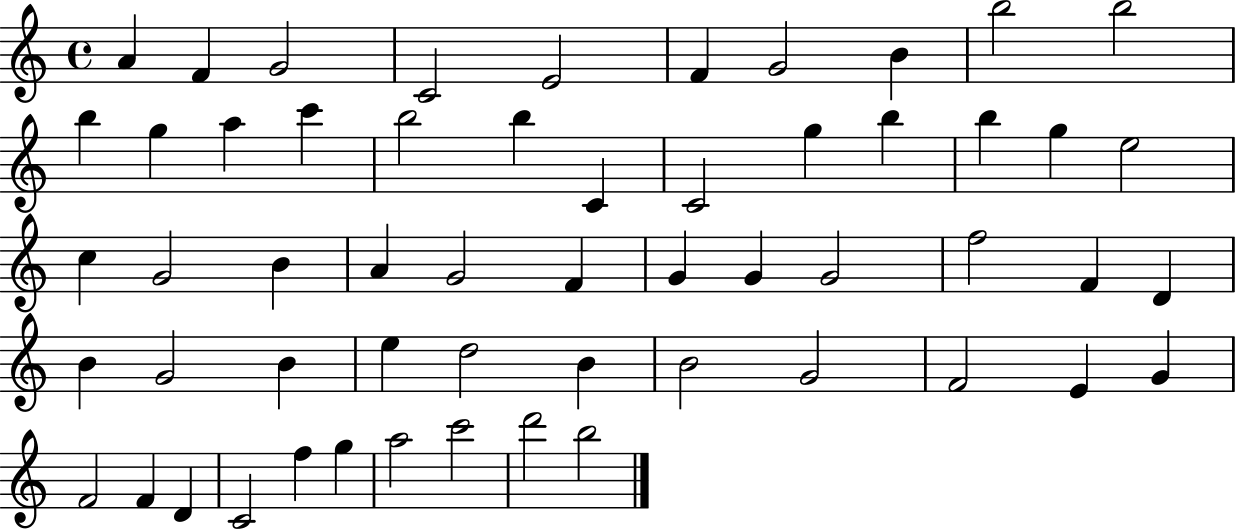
A4/q F4/q G4/h C4/h E4/h F4/q G4/h B4/q B5/h B5/h B5/q G5/q A5/q C6/q B5/h B5/q C4/q C4/h G5/q B5/q B5/q G5/q E5/h C5/q G4/h B4/q A4/q G4/h F4/q G4/q G4/q G4/h F5/h F4/q D4/q B4/q G4/h B4/q E5/q D5/h B4/q B4/h G4/h F4/h E4/q G4/q F4/h F4/q D4/q C4/h F5/q G5/q A5/h C6/h D6/h B5/h